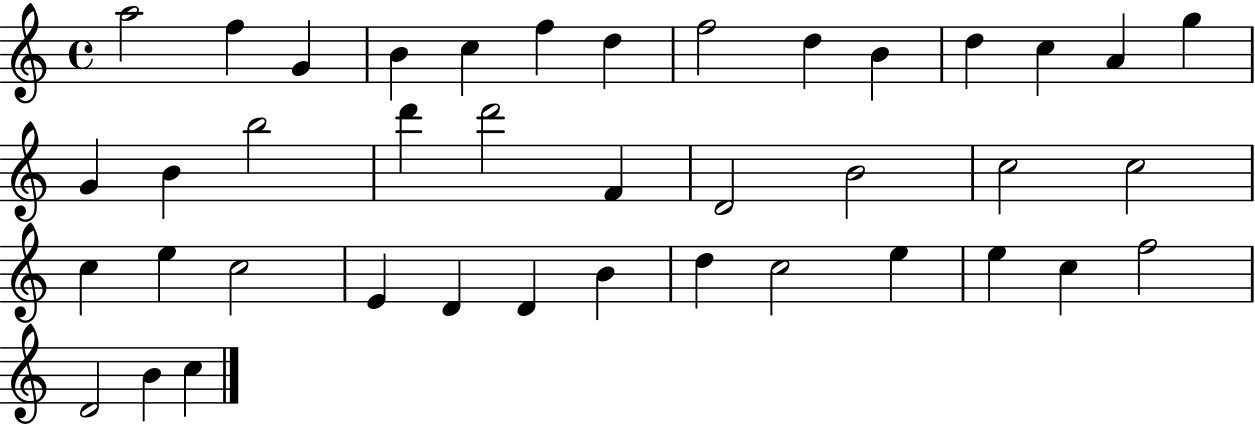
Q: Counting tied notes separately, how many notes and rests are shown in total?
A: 40